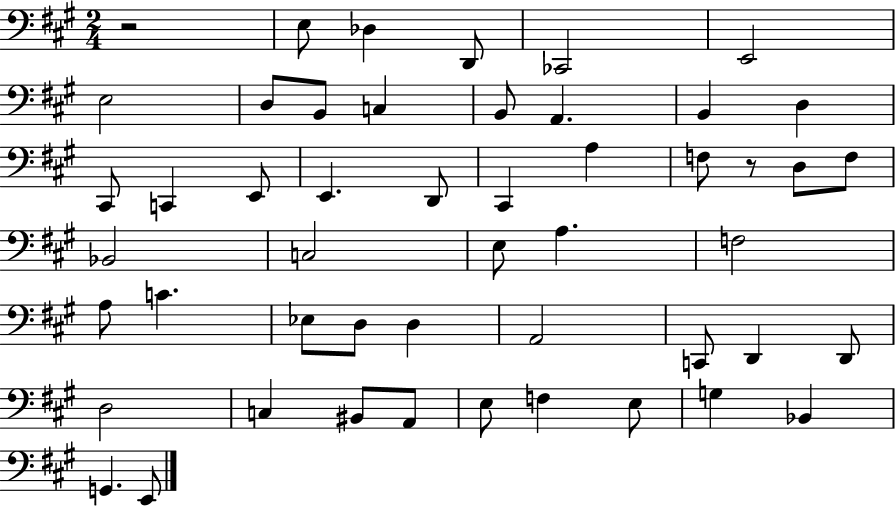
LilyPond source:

{
  \clef bass
  \numericTimeSignature
  \time 2/4
  \key a \major
  r2 | e8 des4 d,8 | ces,2 | e,2 | \break e2 | d8 b,8 c4 | b,8 a,4. | b,4 d4 | \break cis,8 c,4 e,8 | e,4. d,8 | cis,4 a4 | f8 r8 d8 f8 | \break bes,2 | c2 | e8 a4. | f2 | \break a8 c'4. | ees8 d8 d4 | a,2 | c,8 d,4 d,8 | \break d2 | c4 bis,8 a,8 | e8 f4 e8 | g4 bes,4 | \break g,4. e,8 | \bar "|."
}